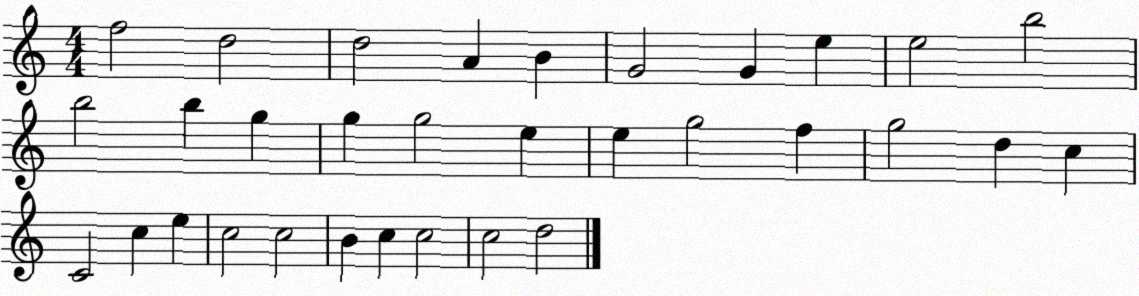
X:1
T:
M:4/4
L:1/8
K:C
f4 d4 | d4 A2 B2 | G4 G2 e2 | e4 b4 |
b4 b2 g2 | g2 g4 e2 | e2 g4 f2 | g4 d2 c2 |
C4 c2 e2 | c4 c4 | B2 c2 c4 | c4 d4 |]